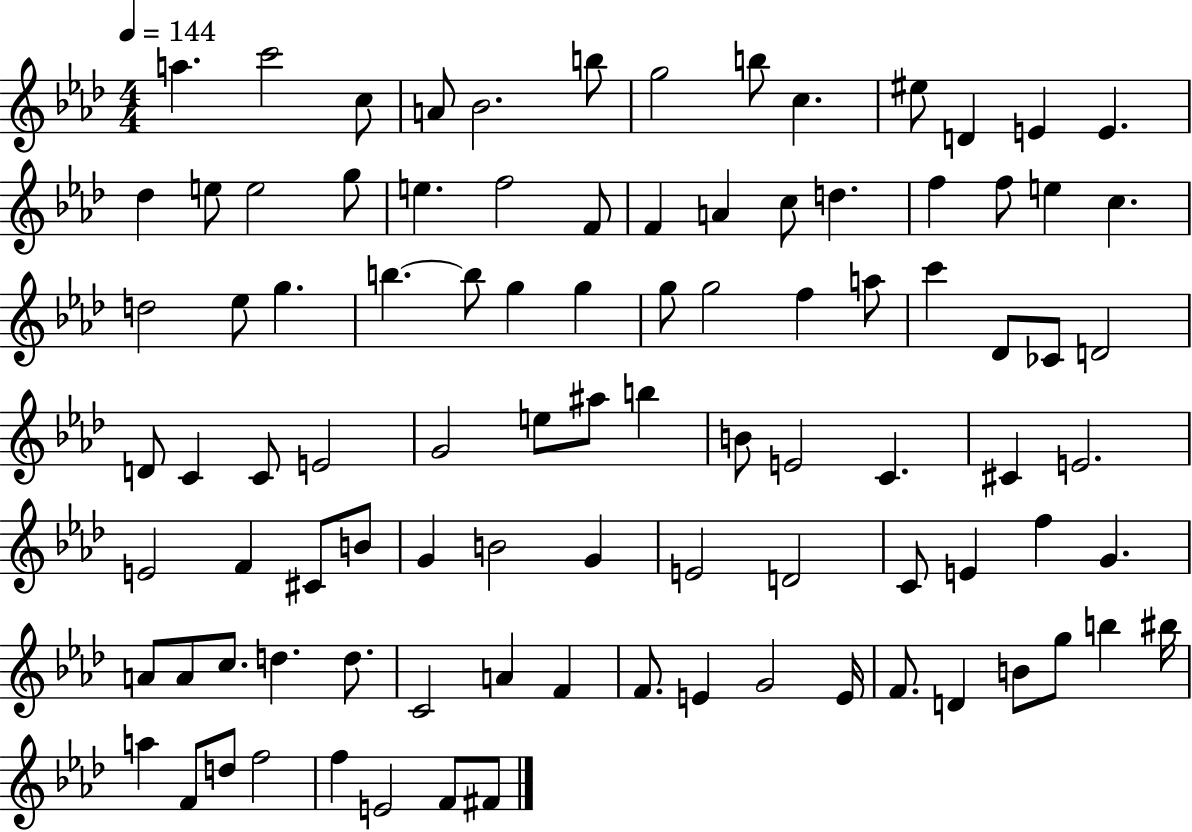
A5/q. C6/h C5/e A4/e Bb4/h. B5/e G5/h B5/e C5/q. E#5/e D4/q E4/q E4/q. Db5/q E5/e E5/h G5/e E5/q. F5/h F4/e F4/q A4/q C5/e D5/q. F5/q F5/e E5/q C5/q. D5/h Eb5/e G5/q. B5/q. B5/e G5/q G5/q G5/e G5/h F5/q A5/e C6/q Db4/e Cb4/e D4/h D4/e C4/q C4/e E4/h G4/h E5/e A#5/e B5/q B4/e E4/h C4/q. C#4/q E4/h. E4/h F4/q C#4/e B4/e G4/q B4/h G4/q E4/h D4/h C4/e E4/q F5/q G4/q. A4/e A4/e C5/e. D5/q. D5/e. C4/h A4/q F4/q F4/e. E4/q G4/h E4/s F4/e. D4/q B4/e G5/e B5/q B#5/s A5/q F4/e D5/e F5/h F5/q E4/h F4/e F#4/e